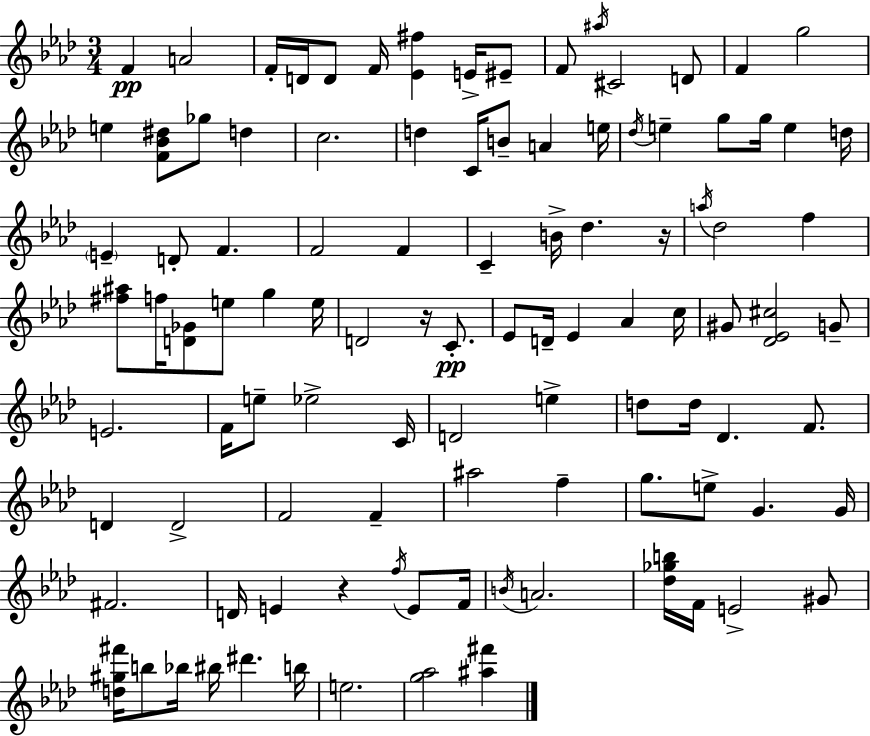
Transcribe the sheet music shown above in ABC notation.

X:1
T:
M:3/4
L:1/8
K:Ab
!pp!F2 =A4 | .F/2 =D/2 =D F/2 [E^f]2 !accent!=E/2 !tenuto!^E | F {/^a/2} ^C4 =D | F2 g4 |
=e2 [FB^d] _g =d2 | c6 | =d2 C/2 !tenuto!=B =A2 =e/2 | {/d/2} !tenuto!=e2 g g/2 =e2 =d/2 |
!tenuto!=E2 .=D F3 | F4 F2 | !tenuto!C2 !accent!=B/2 d3 z/2 | {/=a/2} d4 f2 |
[^f^a] =f/2 [=D_G] =e =g2 =e/2 | =D4 z/2 !pp!.C3/2 | E !tenuto!=D/2 E2 A2 c/2 | ^G [DE^c]4 !tenuto!=G |
=E6 | F/2 !tenuto!=e !accent!_e4 C/2 | =D4 !accent!=e2 | =d =d/2 _D3 F3/2 |
=D2 !accent!=D4 | F4 !tenuto!F2 | ^a4 !tenuto!f2 | g3/2 !accent!=e G3 G/2 |
^F6 | =D/2 =E2 z2 {/f/2} =E F/2 | {/=B/2} =A6 | [d_g=b]/2 F/2 !accent!=E4 ^G |
[=d^g^f']/2 =b _b/2 ^b/2 ^d'3 =b/2 | =e6 | [ga]4 [^a^f']2 |]